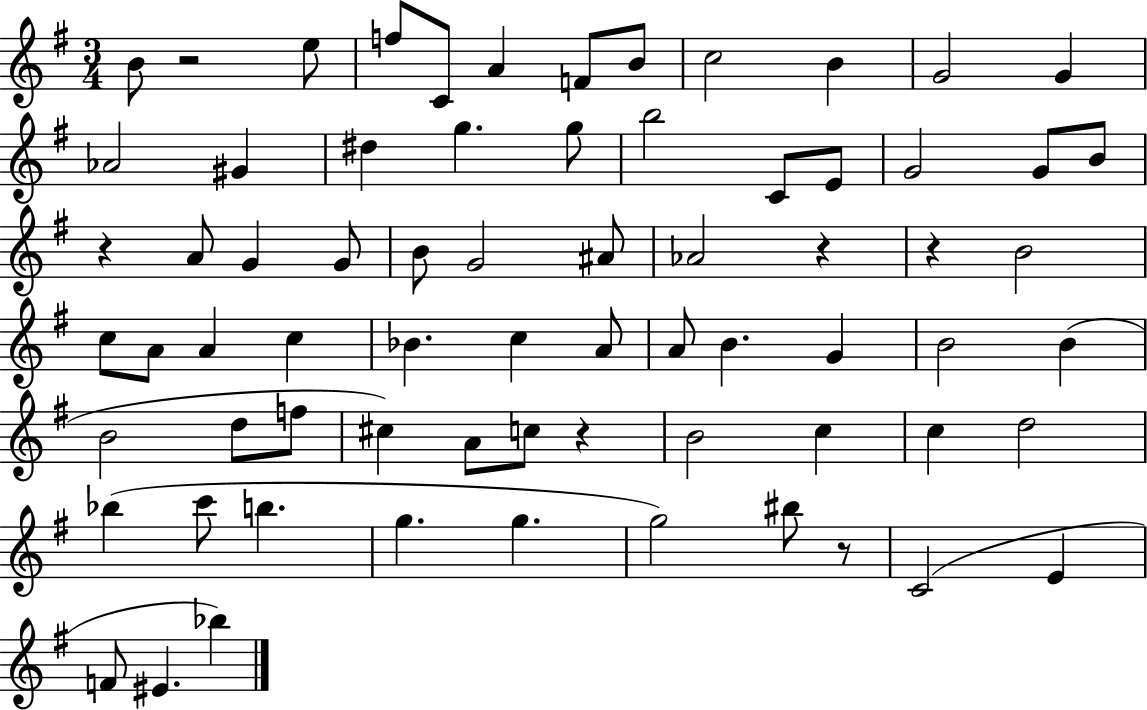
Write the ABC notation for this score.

X:1
T:
M:3/4
L:1/8
K:G
B z4 e | =f C A2 =F B | c4 B2 | G4 G2 |
_A4 ^G2 | ^d2 g3 g | b4 C E | G4 G B |
z2 A G2 G | B G4 ^A | _A4 z2 | z2 B4 |
c A A2 c2 | _B3 c2 A | A B3 G2 | B4 (B2 |
B4 d =f | ^c2) A =c z2 | B4 c2 | c2 d4 |
(_b2 c' =b3 | g3 g3 | g4) ^b z | (C4 E2 |
=F ^E3 _b2) |]